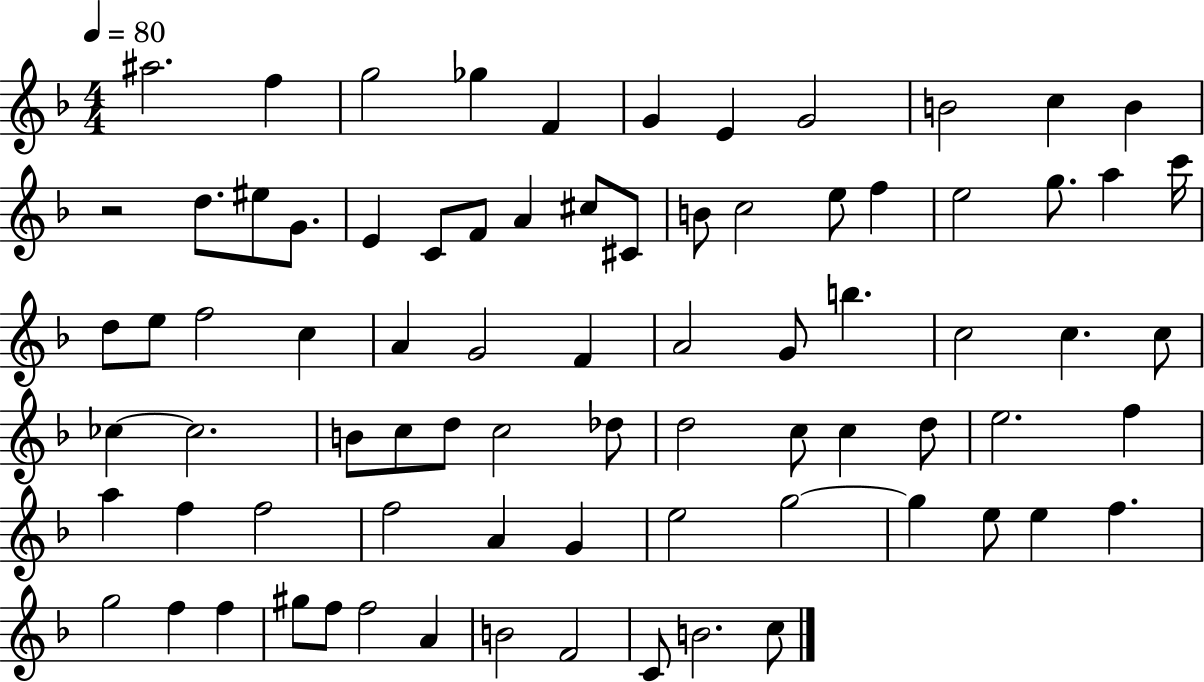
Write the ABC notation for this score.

X:1
T:
M:4/4
L:1/8
Q:1/4=80
K:F
^a6 f2 | g4 _g2 F2 | G2 E2 G4 | =B4 c2 =B2 |
z4 d3/2 ^e G3/2 | E2 C F A2 ^c ^C | =B c4 e f2 | e4 g3/2 a2 c'/2 |
d e f4 c2 | A2 G4 F2 | A4 G =b3 | c4 c3 c |
_c2- _c6 | =B c d c4 _d | d4 c c2 d | e6 f2 |
a2 f2 f4 | f4 A2 G2 | e4 g4- | g2 e e2 f3 |
g4 f2 f2 | ^g f f4 A2 | =B4 F4 | C =B6 c |]